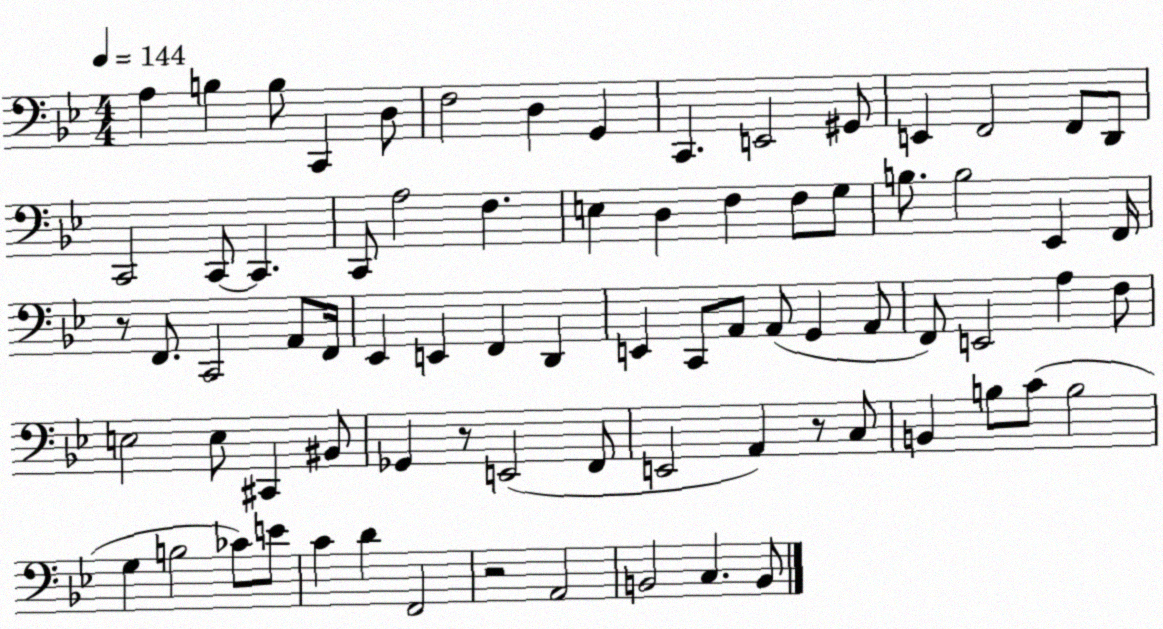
X:1
T:
M:4/4
L:1/8
Q:1/4=144
K:Bb clef=bass
A,2 =B,2 =B, C,,2 D, | F,4 D,2 G,,2 | C,,3 =E,,4 ^G,, | =E,,2 F,,4 F,, D,, |
C,,4 C,,- C,,3 | C,, A,4 F,3 | =E,2 D,2 F,2 F, G, | =B,3/2 =B,4 E,,2 F,,/2 |
z F,,3/2 C,,4 A,, F,,/2 | E,,2 =E,,2 F,,2 D,,2 | =E,,2 C,, A,, (A,, G,,2 A,, | F,,) =E,,4 A,2 F, |
=E,4 =E, ^C,,2 ^B,, | _G,,2 z (=E,,4 F,, | =E,,4 A,,2) z C, | =B,,2 =B, (C =B,4 |
G,2 =B,4 _C) =E | C2 D2 F,,4 | z4 A,,4 | =B,,4 C,3 =B,, |]